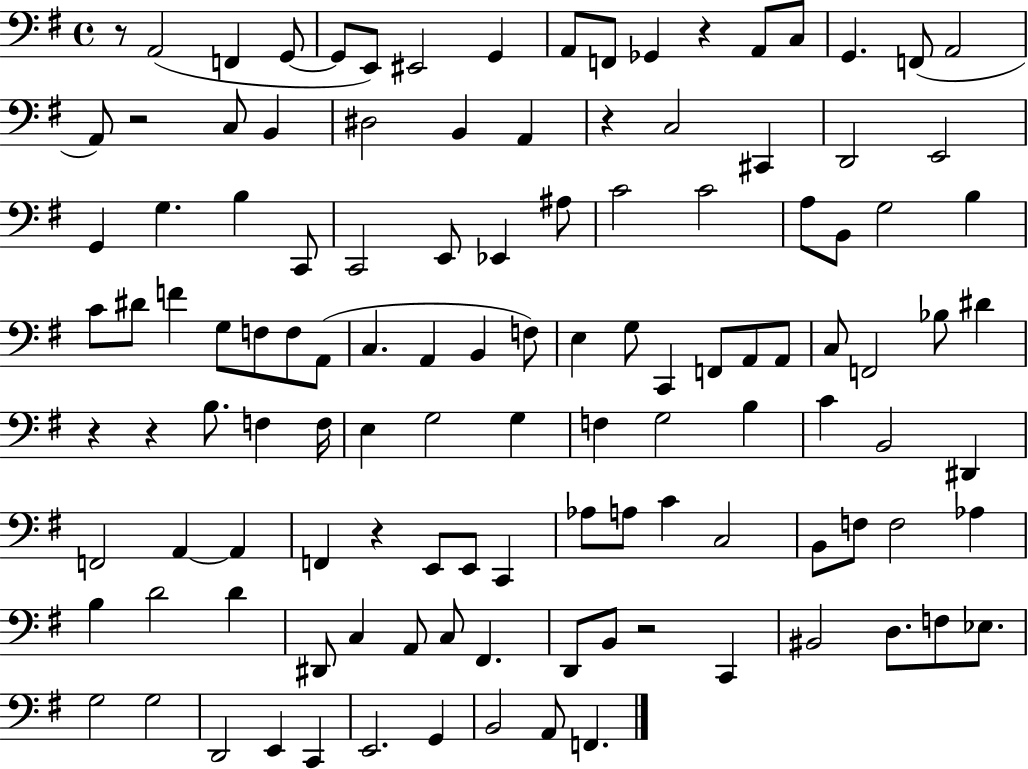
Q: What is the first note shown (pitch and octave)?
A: A2